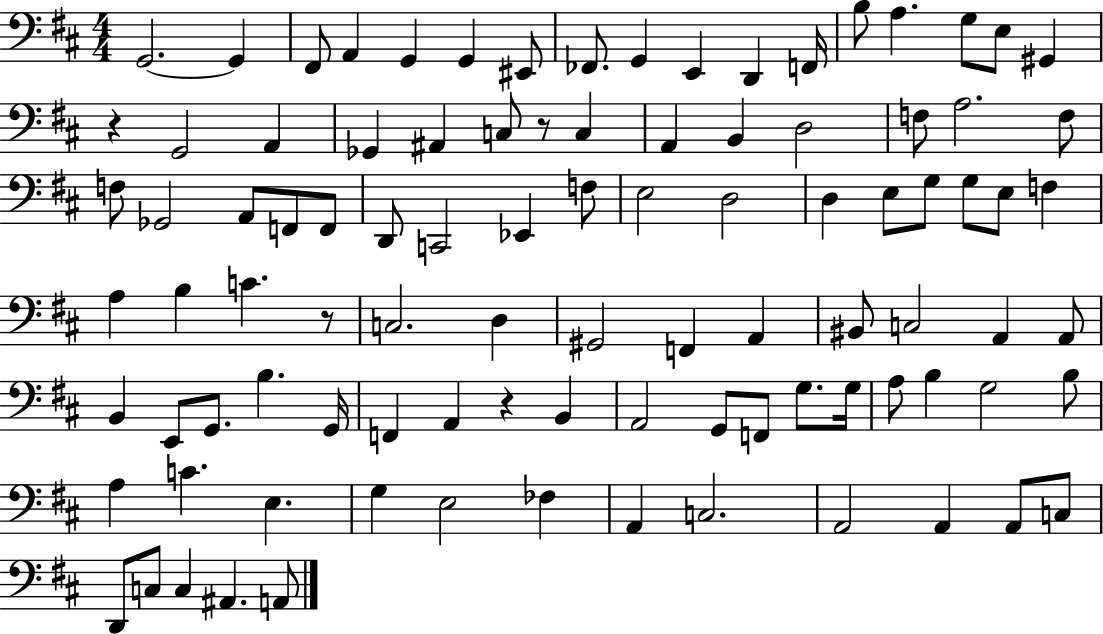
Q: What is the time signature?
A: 4/4